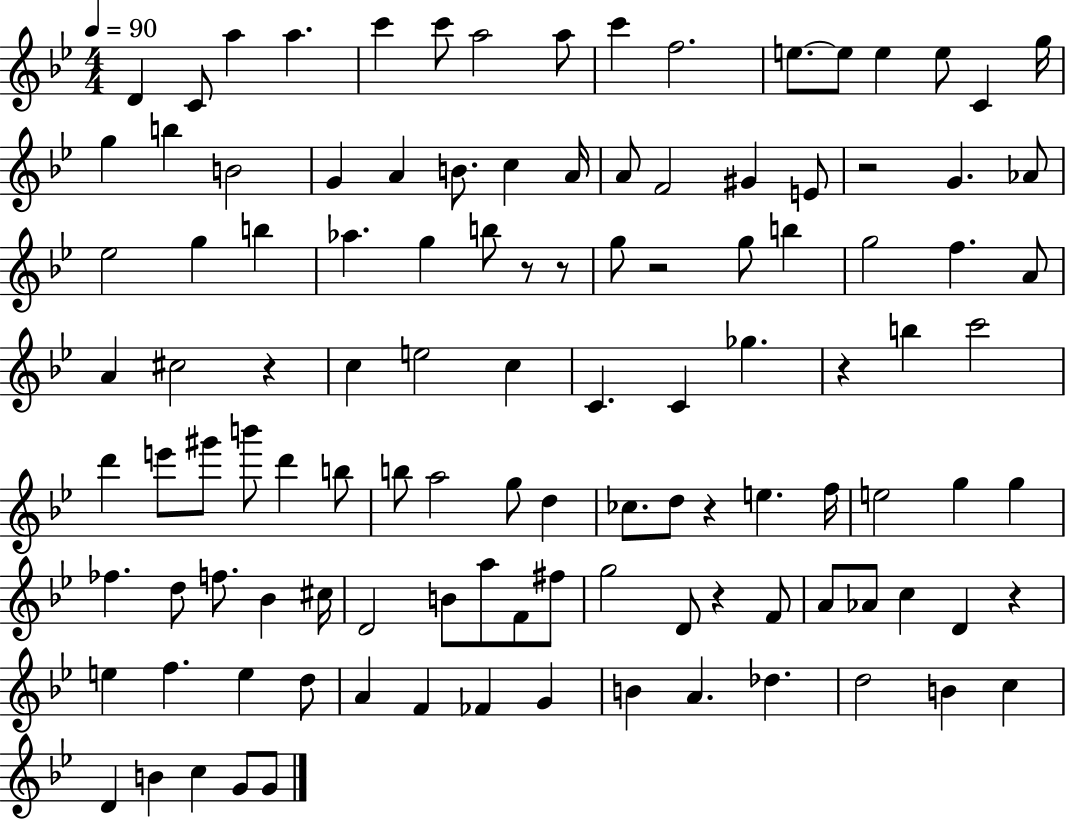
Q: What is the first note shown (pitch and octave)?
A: D4